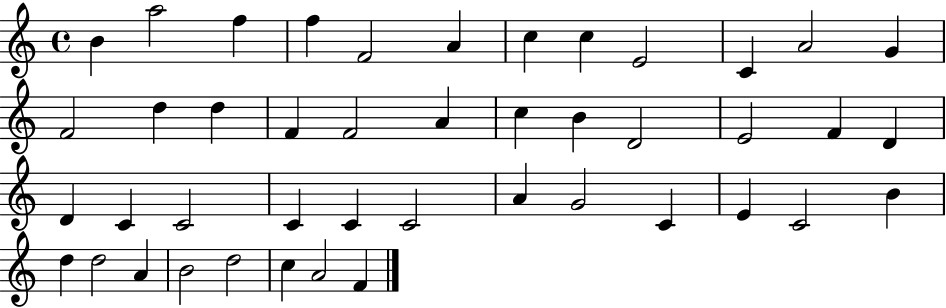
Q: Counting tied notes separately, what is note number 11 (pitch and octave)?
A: A4